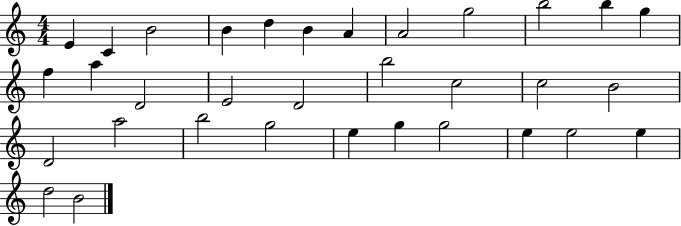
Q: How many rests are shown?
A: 0